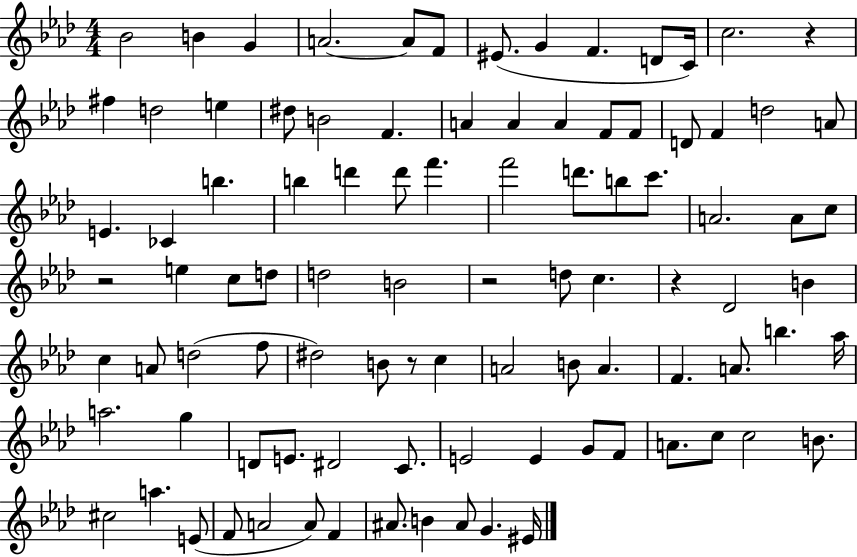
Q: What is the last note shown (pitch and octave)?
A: E#4